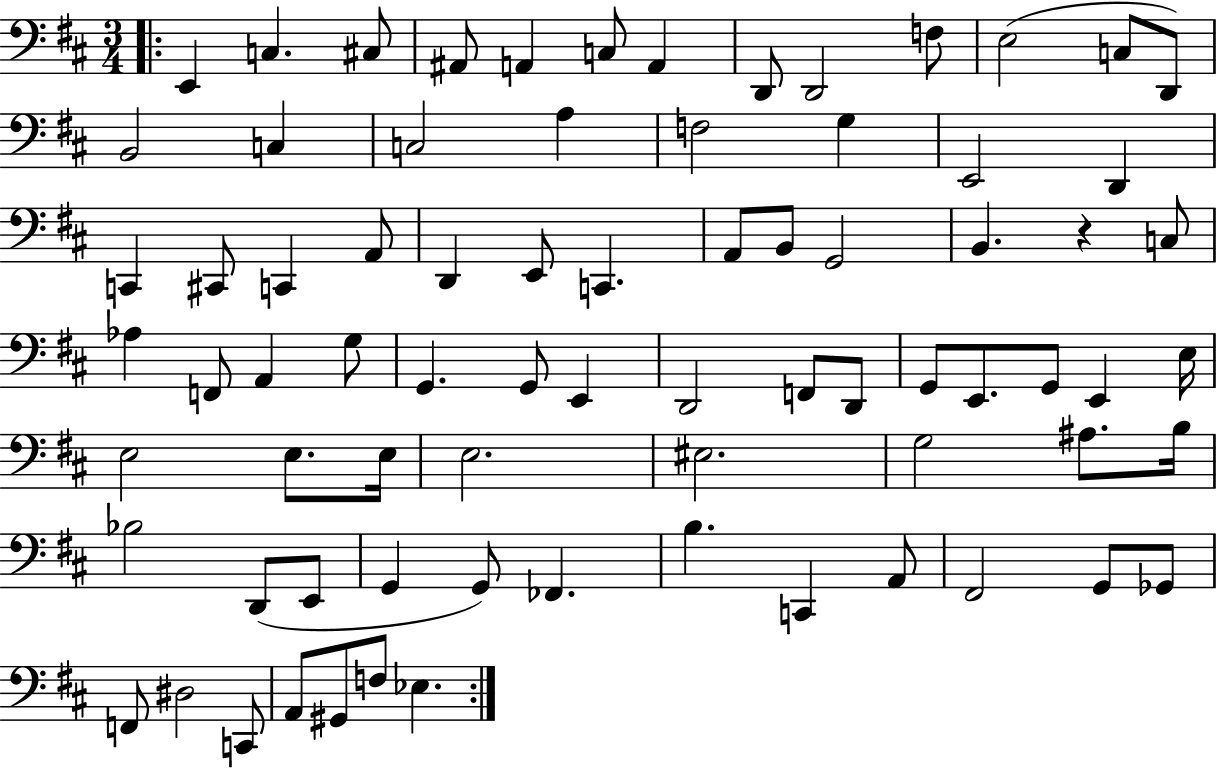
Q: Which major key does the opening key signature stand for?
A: D major